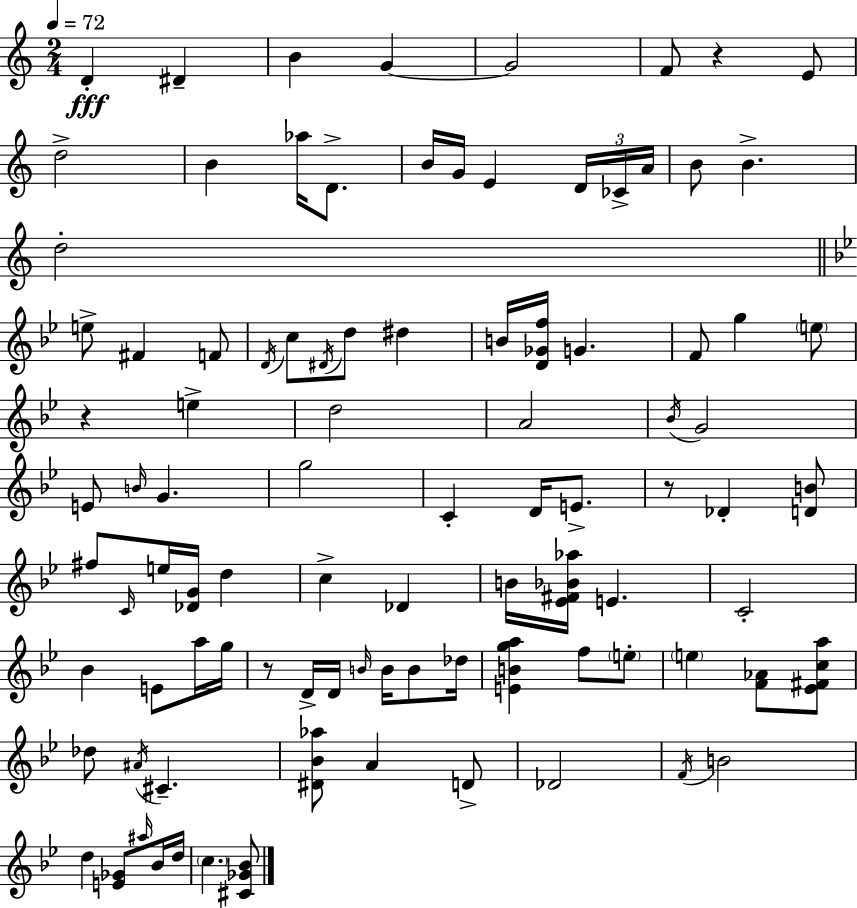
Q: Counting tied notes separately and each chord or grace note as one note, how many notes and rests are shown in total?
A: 95